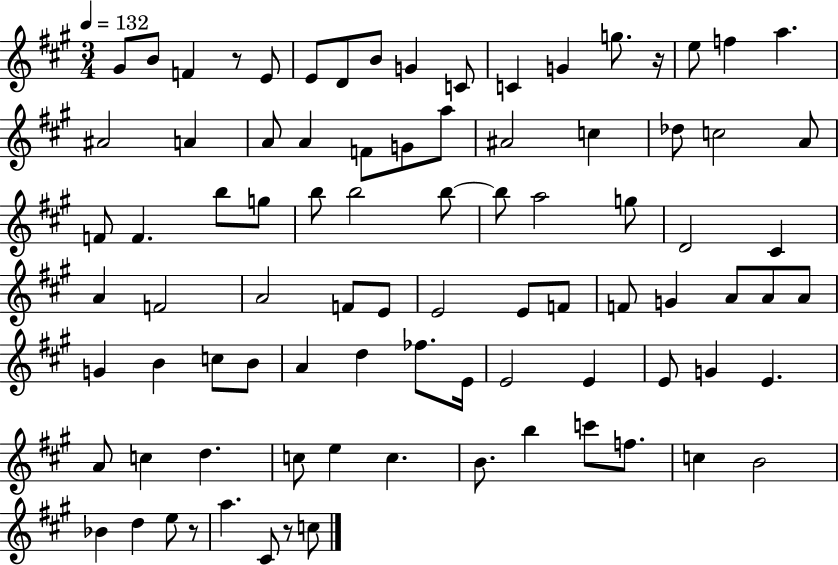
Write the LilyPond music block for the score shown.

{
  \clef treble
  \numericTimeSignature
  \time 3/4
  \key a \major
  \tempo 4 = 132
  gis'8 b'8 f'4 r8 e'8 | e'8 d'8 b'8 g'4 c'8 | c'4 g'4 g''8. r16 | e''8 f''4 a''4. | \break ais'2 a'4 | a'8 a'4 f'8 g'8 a''8 | ais'2 c''4 | des''8 c''2 a'8 | \break f'8 f'4. b''8 g''8 | b''8 b''2 b''8~ | b''8 a''2 g''8 | d'2 cis'4 | \break a'4 f'2 | a'2 f'8 e'8 | e'2 e'8 f'8 | f'8 g'4 a'8 a'8 a'8 | \break g'4 b'4 c''8 b'8 | a'4 d''4 fes''8. e'16 | e'2 e'4 | e'8 g'4 e'4. | \break a'8 c''4 d''4. | c''8 e''4 c''4. | b'8. b''4 c'''8 f''8. | c''4 b'2 | \break bes'4 d''4 e''8 r8 | a''4. cis'8 r8 c''8 | \bar "|."
}